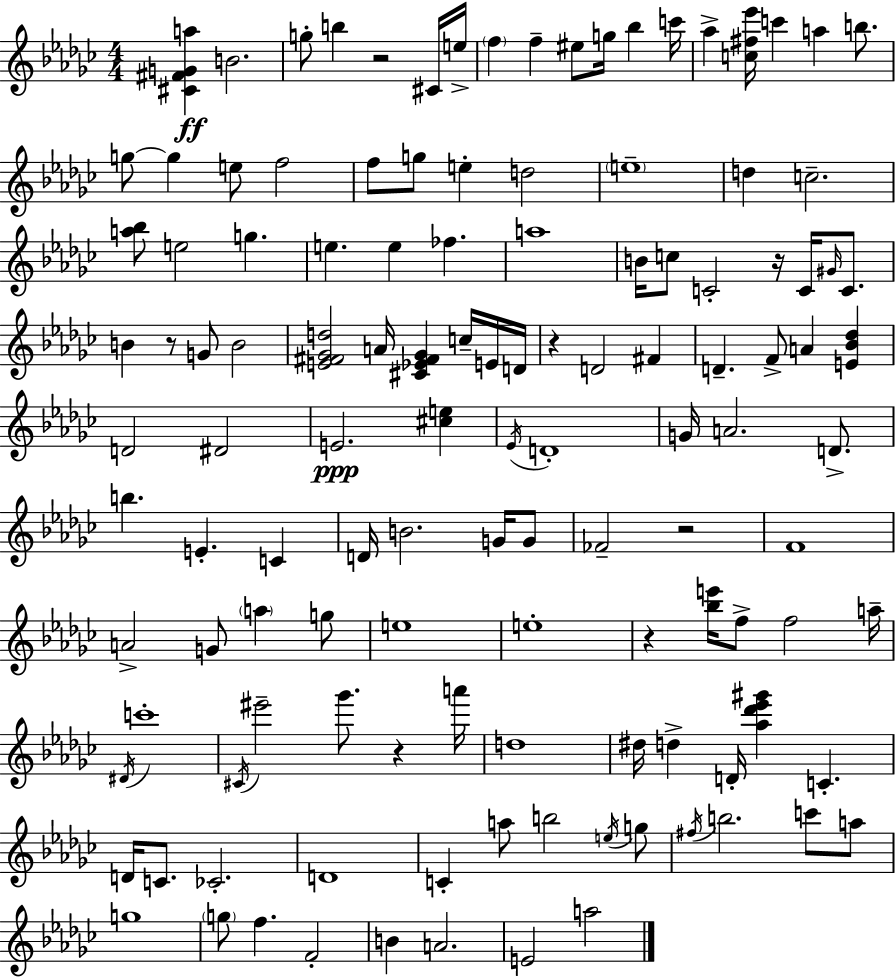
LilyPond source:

{
  \clef treble
  \numericTimeSignature
  \time 4/4
  \key ees \minor
  <cis' fis' g' a''>4\ff b'2. | g''8-. b''4 r2 cis'16 e''16-> | \parenthesize f''4 f''4-- eis''8 g''16 bes''4 c'''16 | aes''4-> <c'' fis'' ees'''>16 c'''4 a''4 b''8. | \break g''8~ g''4 e''8 f''2 | f''8 g''8 e''4-. d''2 | \parenthesize e''1-- | d''4 c''2.-- | \break <a'' bes''>8 e''2 g''4. | e''4. e''4 fes''4. | a''1 | b'16 c''8 c'2-. r16 c'16 \grace { gis'16 } c'8. | \break b'4 r8 g'8 b'2 | <e' fis' ges' d''>2 a'16 <cis' ees' fis' ges'>4 c''16-- e'16 d'16 | r4 d'2 fis'4 | d'4.-- f'8-> a'4 <e' bes' des''>4 | \break d'2 dis'2 | e'2.\ppp <cis'' e''>4 | \acciaccatura { ees'16 } d'1-. | g'16 a'2. d'8.-> | \break b''4. e'4.-. c'4 | d'16 b'2. g'16 g'8 | fes'2-- r2 | f'1 | \break a'2-> g'8 \parenthesize a''4 g''8 | e''1 | e''1-. | r4 <bes'' e'''>16 f''8-> f''2 a''16-- | \break \acciaccatura { dis'16 } c'''1-. | \acciaccatura { cis'16 } eis'''2-- ges'''8. r4 a'''16 | d''1 | dis''16 d''4-> d'16-. <aes'' des''' ees''' gis'''>4 c'4.-. | \break d'16 c'8. ces'2.-. | d'1 | c'4-. a''8 b''2 \acciaccatura { e''16 } g''8 | \acciaccatura { fis''16 } b''2. c'''8 a''8 | \break g''1 | \parenthesize g''8 f''4. f'2-. | b'4 a'2. | e'2 a''2 | \break \bar "|."
}